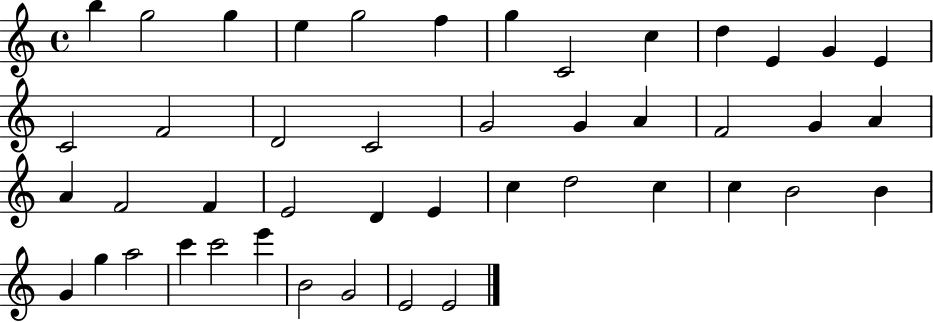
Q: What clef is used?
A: treble